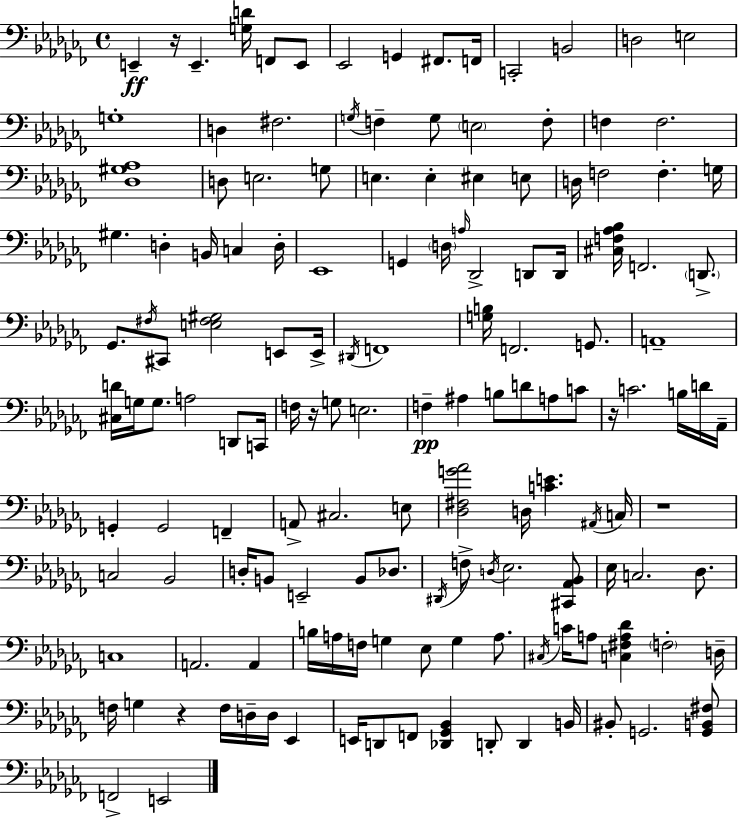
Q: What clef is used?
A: bass